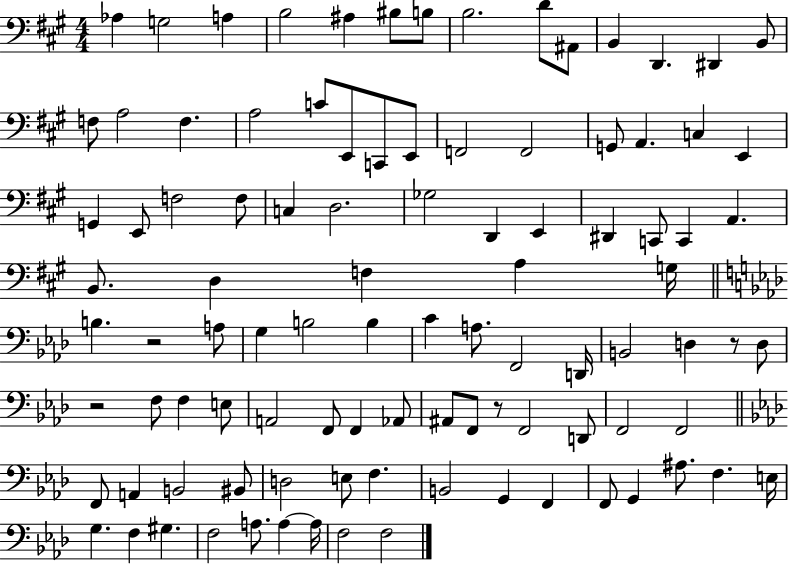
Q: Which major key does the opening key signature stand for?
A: A major